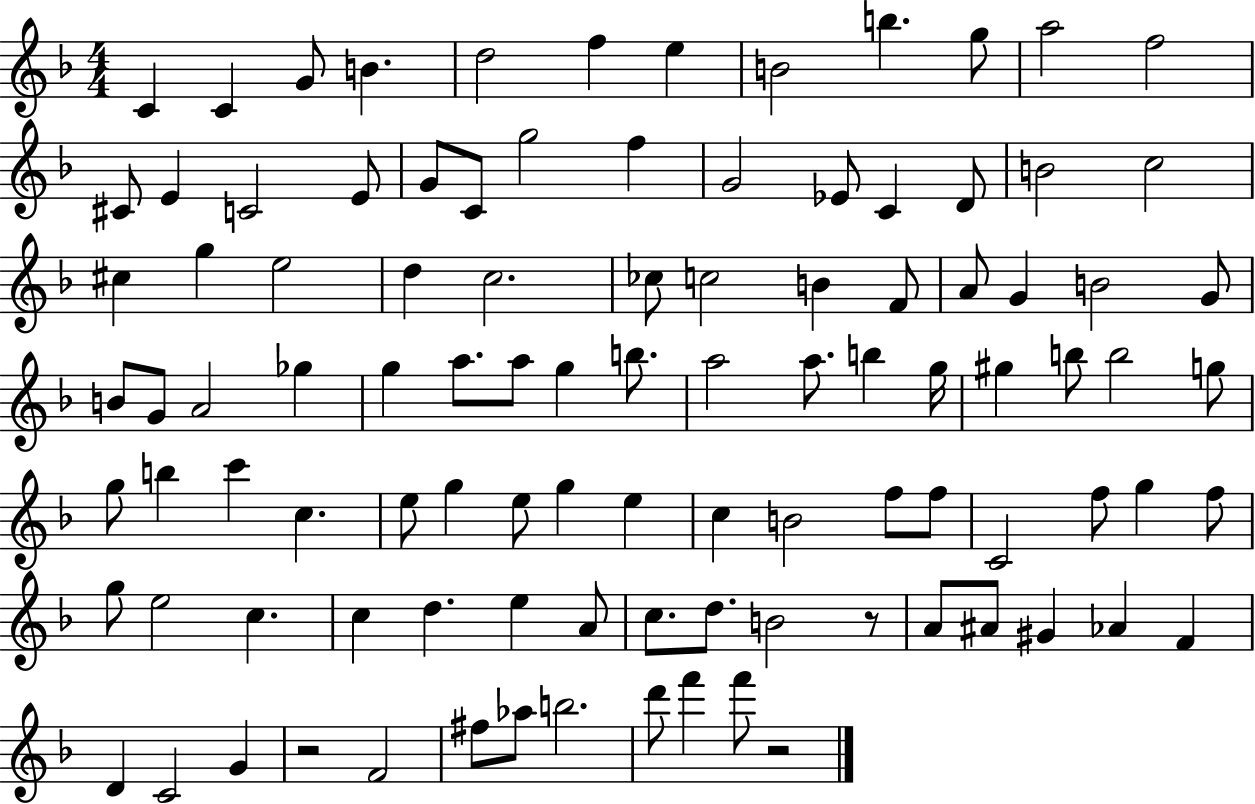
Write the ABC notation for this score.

X:1
T:
M:4/4
L:1/8
K:F
C2 C2 G =B3 | d4 f2 e2 | =B4 =b3 g | a4 f4 |
^C E2 =C4 E | G C g4 f2 | G4 _E C2 D | =B4 c4 |
^c2 g2 e4 | d2 c6 | _c =c4 =B2 F | A G2 =B4 G |
=B G A4 _g2 | g2 a3/2 a g2 =b3/2 | a4 a3/2 =b2 g/2 | ^g2 =b =b4 =g |
g =b2 c'2 c3 | e g2 e g2 e2 | c2 =B4 f f | C4 f g2 f |
g e4 c3 | c2 d3 e2 A | c3/2 d3/2 =B4 z | A ^A ^G2 _A2 F2 |
D2 C4 G2 | z4 F4 | ^f _a =b6 | d' f'2 f' z4 |]